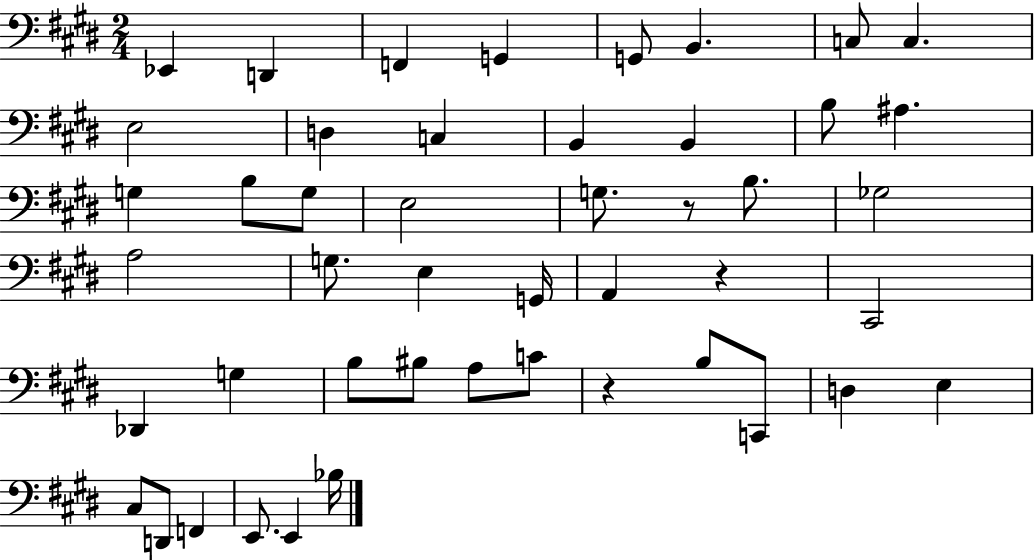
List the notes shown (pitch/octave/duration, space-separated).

Eb2/q D2/q F2/q G2/q G2/e B2/q. C3/e C3/q. E3/h D3/q C3/q B2/q B2/q B3/e A#3/q. G3/q B3/e G3/e E3/h G3/e. R/e B3/e. Gb3/h A3/h G3/e. E3/q G2/s A2/q R/q C#2/h Db2/q G3/q B3/e B#3/e A3/e C4/e R/q B3/e C2/e D3/q E3/q C#3/e D2/e F2/q E2/e. E2/q Bb3/s